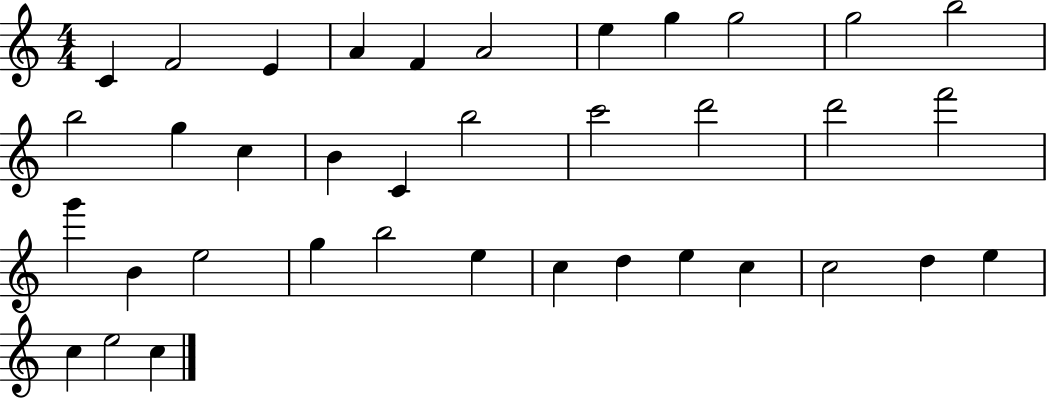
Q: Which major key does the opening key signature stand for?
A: C major